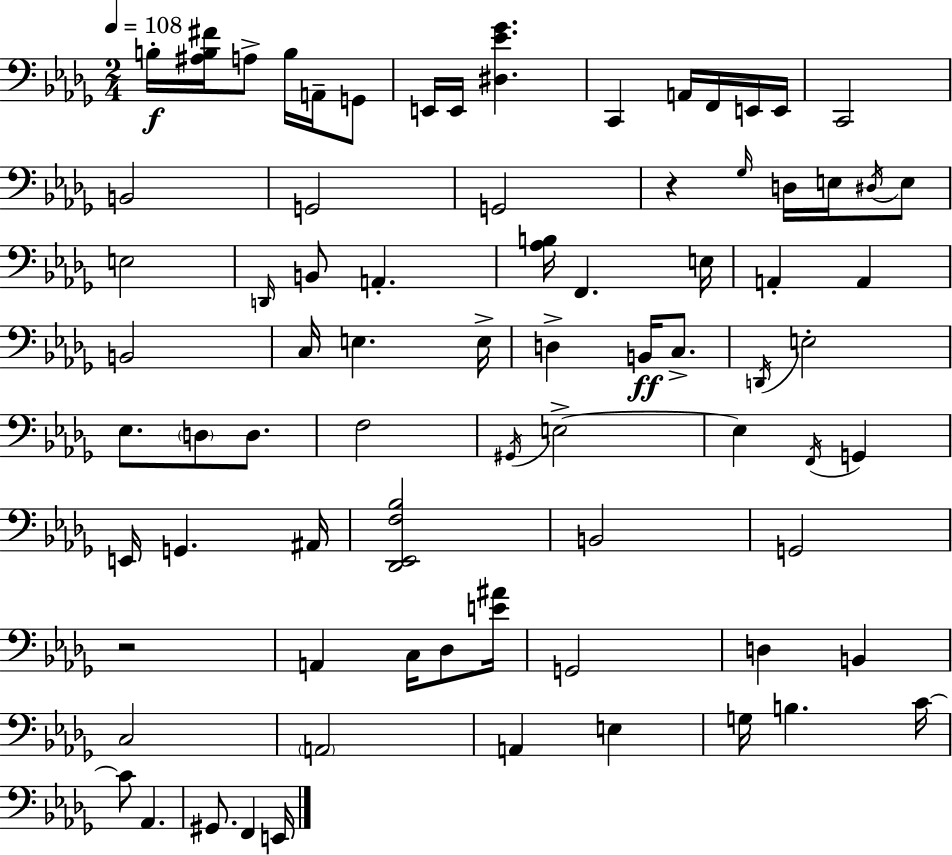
X:1
T:
M:2/4
L:1/8
Q:1/4=108
K:Bbm clef=bass
!f!.=B,/2 [^A,=B,^F]/2 !accent!=A, =B,/2 !tenuto!=A,,/2 =G,, | =E,,/2 =E,,/2 [^D,_EG]3 | C,,2 =A,,/2 F,,/2 =E,,/2 =E,,/2 | C,,4 |
=B,,4 | =G,,4 | =G,,4 | z2 {G,/2} =D,/2 =E,/2 {/^D,/2} =E, |
=E,4 | {=D,,/2} =B,, .=A,,3 | [A,=B,]/2 F,,3 =E,/2 | .=A,,2 =A,,2 |
=B,,4 | C,/2 =E,3 !accent!=E,/2 | !accent!=D,2 !ff!=B,,/2 !accent!C,3/2 | {/=D,,/2} .=E,4 |
E,3/2 =D, =D,3/2 | F,4 | {/^G,,/2} !accent!=E,4- | =E,2 {/F,,/2} =G,,2 |
=E,,/2 =G,,3 ^A,,/2 | [D,,E,,F,B,]4 | =B,,4 | =G,,4 |
z4 | =A,,2 C,/2 D, [=E^A]/2 | =G,,4 | =D,2 =B,,2 |
C,4 | =A,,4 | =A,,2 =E,2 | =G,/2 =B,3 C/2- |
C A,,3 | ^G,,3/2 F,,2 =E,,/2 |]